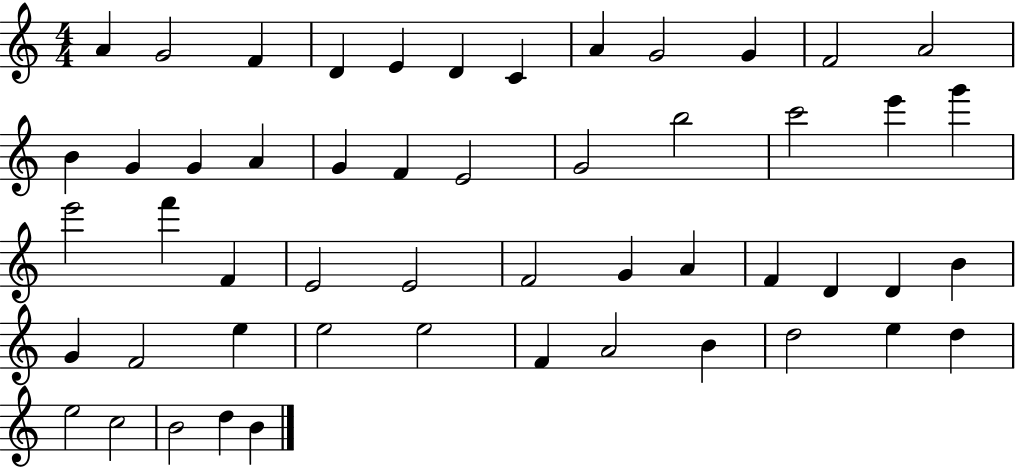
X:1
T:
M:4/4
L:1/8
K:C
A2 G4 F2 | D2 E2 D2 C2 | A2 G4 G2 | F4 A4 |
B2 G2 G2 A2 | G2 F2 E4 | G4 b4 | c'4 e'2 g'2 |
e'4 f'2 F2 | E4 E4 | F4 G2 A2 | F2 D2 D2 B2 |
G2 F4 e2 | e4 e4 | F2 A4 B2 | d4 e2 d2 |
e4 c4 | B4 d2 B2 |]